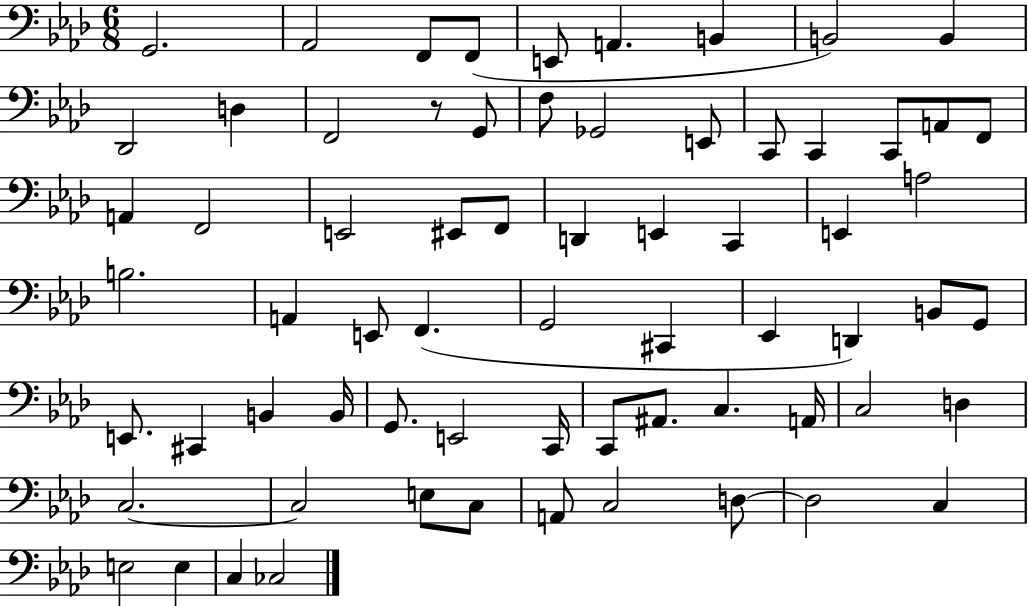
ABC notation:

X:1
T:
M:6/8
L:1/8
K:Ab clef=bass
G,,6 | A,,4 F,, (F,, | =E,, =A,,3 =B,,2 | =B,,4) =B,,2 |
D,,4 =D,2 | F,,4 z G,, | F, _G,,4 =E,, | C,, C,,2 C,, =A,, F,, |
=A,,2 F,,4 | =E,,4 ^E,, F,, | =D,,2 =E,,2 C,,2 | =E,,2 =A,4 |
=B,6 | =A,,2 =E,, (F,,3 | G,,4 ^C,,2 | E,,2 =D,,2) =B,, G,, |
=E,,3/2 ^C,,2 =B,,2 =B,,/2 | G,,3/2 =E,,4 C,,/2 | C,, ^A,,3/2 C,3 =A,,/2 | C,4 =D,2 |
C,6- | C,4 =E, C, | =A,, C,4 =D,- | =D,4 C,2 |
=E,4 =E,2 | C,2 _C,4 |]